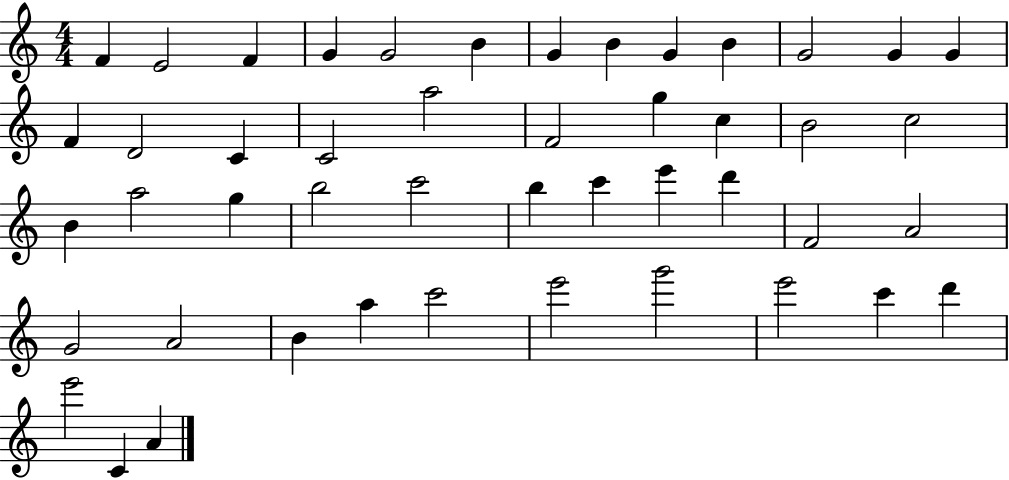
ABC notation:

X:1
T:
M:4/4
L:1/8
K:C
F2 E4 F2 | G2 G4 B2 | G2 B2 G2 B2 | G4 G2 G2 |
F2 D4 C2 | C4 a4 | F4 g2 c2 | B4 c4 |
B2 a4 g2 | b4 c'4 | b2 c'2 e'2 d'2 | F4 A4 |
G4 A4 | B2 a2 c'4 | e'4 g'4 | e'4 c'2 d'2 |
e'4 C2 A2 |]